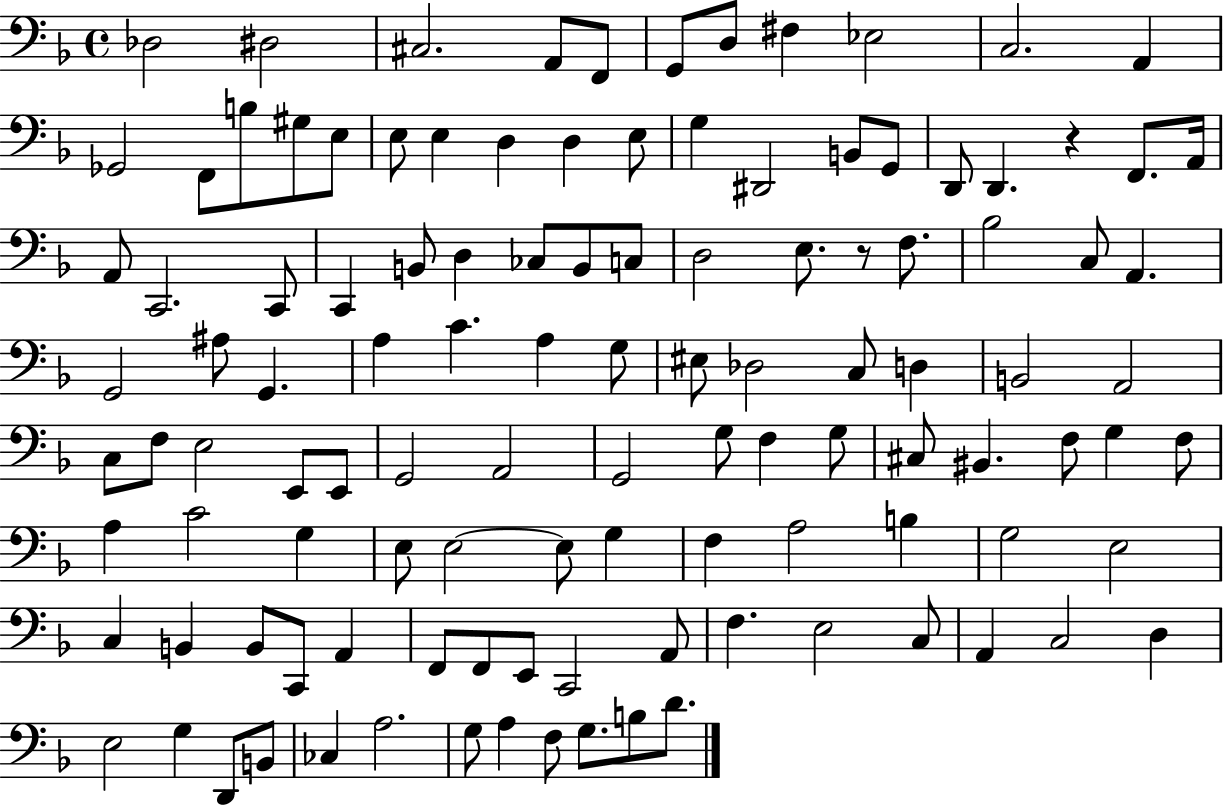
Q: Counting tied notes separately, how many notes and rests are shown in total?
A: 115